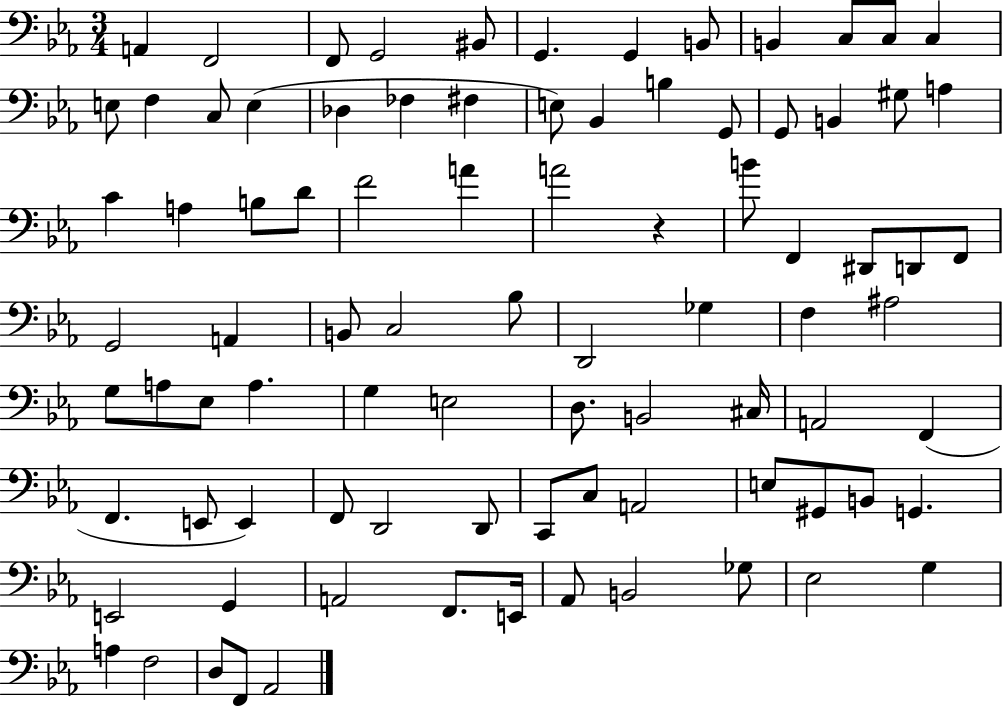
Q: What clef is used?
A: bass